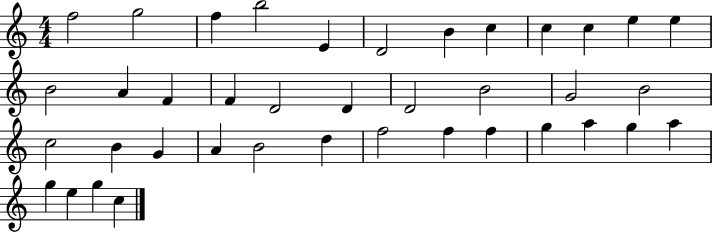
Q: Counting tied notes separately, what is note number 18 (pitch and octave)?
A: D4